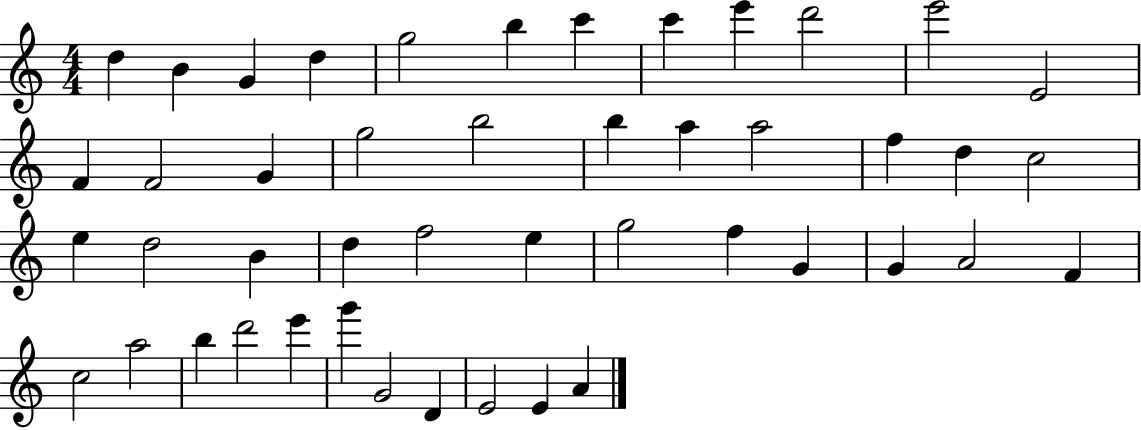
{
  \clef treble
  \numericTimeSignature
  \time 4/4
  \key c \major
  d''4 b'4 g'4 d''4 | g''2 b''4 c'''4 | c'''4 e'''4 d'''2 | e'''2 e'2 | \break f'4 f'2 g'4 | g''2 b''2 | b''4 a''4 a''2 | f''4 d''4 c''2 | \break e''4 d''2 b'4 | d''4 f''2 e''4 | g''2 f''4 g'4 | g'4 a'2 f'4 | \break c''2 a''2 | b''4 d'''2 e'''4 | g'''4 g'2 d'4 | e'2 e'4 a'4 | \break \bar "|."
}